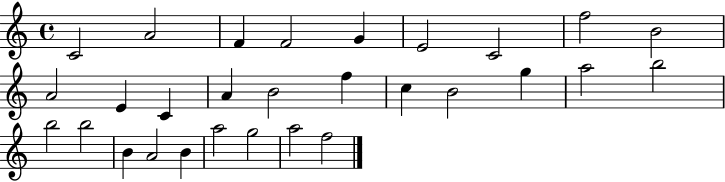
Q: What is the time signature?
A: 4/4